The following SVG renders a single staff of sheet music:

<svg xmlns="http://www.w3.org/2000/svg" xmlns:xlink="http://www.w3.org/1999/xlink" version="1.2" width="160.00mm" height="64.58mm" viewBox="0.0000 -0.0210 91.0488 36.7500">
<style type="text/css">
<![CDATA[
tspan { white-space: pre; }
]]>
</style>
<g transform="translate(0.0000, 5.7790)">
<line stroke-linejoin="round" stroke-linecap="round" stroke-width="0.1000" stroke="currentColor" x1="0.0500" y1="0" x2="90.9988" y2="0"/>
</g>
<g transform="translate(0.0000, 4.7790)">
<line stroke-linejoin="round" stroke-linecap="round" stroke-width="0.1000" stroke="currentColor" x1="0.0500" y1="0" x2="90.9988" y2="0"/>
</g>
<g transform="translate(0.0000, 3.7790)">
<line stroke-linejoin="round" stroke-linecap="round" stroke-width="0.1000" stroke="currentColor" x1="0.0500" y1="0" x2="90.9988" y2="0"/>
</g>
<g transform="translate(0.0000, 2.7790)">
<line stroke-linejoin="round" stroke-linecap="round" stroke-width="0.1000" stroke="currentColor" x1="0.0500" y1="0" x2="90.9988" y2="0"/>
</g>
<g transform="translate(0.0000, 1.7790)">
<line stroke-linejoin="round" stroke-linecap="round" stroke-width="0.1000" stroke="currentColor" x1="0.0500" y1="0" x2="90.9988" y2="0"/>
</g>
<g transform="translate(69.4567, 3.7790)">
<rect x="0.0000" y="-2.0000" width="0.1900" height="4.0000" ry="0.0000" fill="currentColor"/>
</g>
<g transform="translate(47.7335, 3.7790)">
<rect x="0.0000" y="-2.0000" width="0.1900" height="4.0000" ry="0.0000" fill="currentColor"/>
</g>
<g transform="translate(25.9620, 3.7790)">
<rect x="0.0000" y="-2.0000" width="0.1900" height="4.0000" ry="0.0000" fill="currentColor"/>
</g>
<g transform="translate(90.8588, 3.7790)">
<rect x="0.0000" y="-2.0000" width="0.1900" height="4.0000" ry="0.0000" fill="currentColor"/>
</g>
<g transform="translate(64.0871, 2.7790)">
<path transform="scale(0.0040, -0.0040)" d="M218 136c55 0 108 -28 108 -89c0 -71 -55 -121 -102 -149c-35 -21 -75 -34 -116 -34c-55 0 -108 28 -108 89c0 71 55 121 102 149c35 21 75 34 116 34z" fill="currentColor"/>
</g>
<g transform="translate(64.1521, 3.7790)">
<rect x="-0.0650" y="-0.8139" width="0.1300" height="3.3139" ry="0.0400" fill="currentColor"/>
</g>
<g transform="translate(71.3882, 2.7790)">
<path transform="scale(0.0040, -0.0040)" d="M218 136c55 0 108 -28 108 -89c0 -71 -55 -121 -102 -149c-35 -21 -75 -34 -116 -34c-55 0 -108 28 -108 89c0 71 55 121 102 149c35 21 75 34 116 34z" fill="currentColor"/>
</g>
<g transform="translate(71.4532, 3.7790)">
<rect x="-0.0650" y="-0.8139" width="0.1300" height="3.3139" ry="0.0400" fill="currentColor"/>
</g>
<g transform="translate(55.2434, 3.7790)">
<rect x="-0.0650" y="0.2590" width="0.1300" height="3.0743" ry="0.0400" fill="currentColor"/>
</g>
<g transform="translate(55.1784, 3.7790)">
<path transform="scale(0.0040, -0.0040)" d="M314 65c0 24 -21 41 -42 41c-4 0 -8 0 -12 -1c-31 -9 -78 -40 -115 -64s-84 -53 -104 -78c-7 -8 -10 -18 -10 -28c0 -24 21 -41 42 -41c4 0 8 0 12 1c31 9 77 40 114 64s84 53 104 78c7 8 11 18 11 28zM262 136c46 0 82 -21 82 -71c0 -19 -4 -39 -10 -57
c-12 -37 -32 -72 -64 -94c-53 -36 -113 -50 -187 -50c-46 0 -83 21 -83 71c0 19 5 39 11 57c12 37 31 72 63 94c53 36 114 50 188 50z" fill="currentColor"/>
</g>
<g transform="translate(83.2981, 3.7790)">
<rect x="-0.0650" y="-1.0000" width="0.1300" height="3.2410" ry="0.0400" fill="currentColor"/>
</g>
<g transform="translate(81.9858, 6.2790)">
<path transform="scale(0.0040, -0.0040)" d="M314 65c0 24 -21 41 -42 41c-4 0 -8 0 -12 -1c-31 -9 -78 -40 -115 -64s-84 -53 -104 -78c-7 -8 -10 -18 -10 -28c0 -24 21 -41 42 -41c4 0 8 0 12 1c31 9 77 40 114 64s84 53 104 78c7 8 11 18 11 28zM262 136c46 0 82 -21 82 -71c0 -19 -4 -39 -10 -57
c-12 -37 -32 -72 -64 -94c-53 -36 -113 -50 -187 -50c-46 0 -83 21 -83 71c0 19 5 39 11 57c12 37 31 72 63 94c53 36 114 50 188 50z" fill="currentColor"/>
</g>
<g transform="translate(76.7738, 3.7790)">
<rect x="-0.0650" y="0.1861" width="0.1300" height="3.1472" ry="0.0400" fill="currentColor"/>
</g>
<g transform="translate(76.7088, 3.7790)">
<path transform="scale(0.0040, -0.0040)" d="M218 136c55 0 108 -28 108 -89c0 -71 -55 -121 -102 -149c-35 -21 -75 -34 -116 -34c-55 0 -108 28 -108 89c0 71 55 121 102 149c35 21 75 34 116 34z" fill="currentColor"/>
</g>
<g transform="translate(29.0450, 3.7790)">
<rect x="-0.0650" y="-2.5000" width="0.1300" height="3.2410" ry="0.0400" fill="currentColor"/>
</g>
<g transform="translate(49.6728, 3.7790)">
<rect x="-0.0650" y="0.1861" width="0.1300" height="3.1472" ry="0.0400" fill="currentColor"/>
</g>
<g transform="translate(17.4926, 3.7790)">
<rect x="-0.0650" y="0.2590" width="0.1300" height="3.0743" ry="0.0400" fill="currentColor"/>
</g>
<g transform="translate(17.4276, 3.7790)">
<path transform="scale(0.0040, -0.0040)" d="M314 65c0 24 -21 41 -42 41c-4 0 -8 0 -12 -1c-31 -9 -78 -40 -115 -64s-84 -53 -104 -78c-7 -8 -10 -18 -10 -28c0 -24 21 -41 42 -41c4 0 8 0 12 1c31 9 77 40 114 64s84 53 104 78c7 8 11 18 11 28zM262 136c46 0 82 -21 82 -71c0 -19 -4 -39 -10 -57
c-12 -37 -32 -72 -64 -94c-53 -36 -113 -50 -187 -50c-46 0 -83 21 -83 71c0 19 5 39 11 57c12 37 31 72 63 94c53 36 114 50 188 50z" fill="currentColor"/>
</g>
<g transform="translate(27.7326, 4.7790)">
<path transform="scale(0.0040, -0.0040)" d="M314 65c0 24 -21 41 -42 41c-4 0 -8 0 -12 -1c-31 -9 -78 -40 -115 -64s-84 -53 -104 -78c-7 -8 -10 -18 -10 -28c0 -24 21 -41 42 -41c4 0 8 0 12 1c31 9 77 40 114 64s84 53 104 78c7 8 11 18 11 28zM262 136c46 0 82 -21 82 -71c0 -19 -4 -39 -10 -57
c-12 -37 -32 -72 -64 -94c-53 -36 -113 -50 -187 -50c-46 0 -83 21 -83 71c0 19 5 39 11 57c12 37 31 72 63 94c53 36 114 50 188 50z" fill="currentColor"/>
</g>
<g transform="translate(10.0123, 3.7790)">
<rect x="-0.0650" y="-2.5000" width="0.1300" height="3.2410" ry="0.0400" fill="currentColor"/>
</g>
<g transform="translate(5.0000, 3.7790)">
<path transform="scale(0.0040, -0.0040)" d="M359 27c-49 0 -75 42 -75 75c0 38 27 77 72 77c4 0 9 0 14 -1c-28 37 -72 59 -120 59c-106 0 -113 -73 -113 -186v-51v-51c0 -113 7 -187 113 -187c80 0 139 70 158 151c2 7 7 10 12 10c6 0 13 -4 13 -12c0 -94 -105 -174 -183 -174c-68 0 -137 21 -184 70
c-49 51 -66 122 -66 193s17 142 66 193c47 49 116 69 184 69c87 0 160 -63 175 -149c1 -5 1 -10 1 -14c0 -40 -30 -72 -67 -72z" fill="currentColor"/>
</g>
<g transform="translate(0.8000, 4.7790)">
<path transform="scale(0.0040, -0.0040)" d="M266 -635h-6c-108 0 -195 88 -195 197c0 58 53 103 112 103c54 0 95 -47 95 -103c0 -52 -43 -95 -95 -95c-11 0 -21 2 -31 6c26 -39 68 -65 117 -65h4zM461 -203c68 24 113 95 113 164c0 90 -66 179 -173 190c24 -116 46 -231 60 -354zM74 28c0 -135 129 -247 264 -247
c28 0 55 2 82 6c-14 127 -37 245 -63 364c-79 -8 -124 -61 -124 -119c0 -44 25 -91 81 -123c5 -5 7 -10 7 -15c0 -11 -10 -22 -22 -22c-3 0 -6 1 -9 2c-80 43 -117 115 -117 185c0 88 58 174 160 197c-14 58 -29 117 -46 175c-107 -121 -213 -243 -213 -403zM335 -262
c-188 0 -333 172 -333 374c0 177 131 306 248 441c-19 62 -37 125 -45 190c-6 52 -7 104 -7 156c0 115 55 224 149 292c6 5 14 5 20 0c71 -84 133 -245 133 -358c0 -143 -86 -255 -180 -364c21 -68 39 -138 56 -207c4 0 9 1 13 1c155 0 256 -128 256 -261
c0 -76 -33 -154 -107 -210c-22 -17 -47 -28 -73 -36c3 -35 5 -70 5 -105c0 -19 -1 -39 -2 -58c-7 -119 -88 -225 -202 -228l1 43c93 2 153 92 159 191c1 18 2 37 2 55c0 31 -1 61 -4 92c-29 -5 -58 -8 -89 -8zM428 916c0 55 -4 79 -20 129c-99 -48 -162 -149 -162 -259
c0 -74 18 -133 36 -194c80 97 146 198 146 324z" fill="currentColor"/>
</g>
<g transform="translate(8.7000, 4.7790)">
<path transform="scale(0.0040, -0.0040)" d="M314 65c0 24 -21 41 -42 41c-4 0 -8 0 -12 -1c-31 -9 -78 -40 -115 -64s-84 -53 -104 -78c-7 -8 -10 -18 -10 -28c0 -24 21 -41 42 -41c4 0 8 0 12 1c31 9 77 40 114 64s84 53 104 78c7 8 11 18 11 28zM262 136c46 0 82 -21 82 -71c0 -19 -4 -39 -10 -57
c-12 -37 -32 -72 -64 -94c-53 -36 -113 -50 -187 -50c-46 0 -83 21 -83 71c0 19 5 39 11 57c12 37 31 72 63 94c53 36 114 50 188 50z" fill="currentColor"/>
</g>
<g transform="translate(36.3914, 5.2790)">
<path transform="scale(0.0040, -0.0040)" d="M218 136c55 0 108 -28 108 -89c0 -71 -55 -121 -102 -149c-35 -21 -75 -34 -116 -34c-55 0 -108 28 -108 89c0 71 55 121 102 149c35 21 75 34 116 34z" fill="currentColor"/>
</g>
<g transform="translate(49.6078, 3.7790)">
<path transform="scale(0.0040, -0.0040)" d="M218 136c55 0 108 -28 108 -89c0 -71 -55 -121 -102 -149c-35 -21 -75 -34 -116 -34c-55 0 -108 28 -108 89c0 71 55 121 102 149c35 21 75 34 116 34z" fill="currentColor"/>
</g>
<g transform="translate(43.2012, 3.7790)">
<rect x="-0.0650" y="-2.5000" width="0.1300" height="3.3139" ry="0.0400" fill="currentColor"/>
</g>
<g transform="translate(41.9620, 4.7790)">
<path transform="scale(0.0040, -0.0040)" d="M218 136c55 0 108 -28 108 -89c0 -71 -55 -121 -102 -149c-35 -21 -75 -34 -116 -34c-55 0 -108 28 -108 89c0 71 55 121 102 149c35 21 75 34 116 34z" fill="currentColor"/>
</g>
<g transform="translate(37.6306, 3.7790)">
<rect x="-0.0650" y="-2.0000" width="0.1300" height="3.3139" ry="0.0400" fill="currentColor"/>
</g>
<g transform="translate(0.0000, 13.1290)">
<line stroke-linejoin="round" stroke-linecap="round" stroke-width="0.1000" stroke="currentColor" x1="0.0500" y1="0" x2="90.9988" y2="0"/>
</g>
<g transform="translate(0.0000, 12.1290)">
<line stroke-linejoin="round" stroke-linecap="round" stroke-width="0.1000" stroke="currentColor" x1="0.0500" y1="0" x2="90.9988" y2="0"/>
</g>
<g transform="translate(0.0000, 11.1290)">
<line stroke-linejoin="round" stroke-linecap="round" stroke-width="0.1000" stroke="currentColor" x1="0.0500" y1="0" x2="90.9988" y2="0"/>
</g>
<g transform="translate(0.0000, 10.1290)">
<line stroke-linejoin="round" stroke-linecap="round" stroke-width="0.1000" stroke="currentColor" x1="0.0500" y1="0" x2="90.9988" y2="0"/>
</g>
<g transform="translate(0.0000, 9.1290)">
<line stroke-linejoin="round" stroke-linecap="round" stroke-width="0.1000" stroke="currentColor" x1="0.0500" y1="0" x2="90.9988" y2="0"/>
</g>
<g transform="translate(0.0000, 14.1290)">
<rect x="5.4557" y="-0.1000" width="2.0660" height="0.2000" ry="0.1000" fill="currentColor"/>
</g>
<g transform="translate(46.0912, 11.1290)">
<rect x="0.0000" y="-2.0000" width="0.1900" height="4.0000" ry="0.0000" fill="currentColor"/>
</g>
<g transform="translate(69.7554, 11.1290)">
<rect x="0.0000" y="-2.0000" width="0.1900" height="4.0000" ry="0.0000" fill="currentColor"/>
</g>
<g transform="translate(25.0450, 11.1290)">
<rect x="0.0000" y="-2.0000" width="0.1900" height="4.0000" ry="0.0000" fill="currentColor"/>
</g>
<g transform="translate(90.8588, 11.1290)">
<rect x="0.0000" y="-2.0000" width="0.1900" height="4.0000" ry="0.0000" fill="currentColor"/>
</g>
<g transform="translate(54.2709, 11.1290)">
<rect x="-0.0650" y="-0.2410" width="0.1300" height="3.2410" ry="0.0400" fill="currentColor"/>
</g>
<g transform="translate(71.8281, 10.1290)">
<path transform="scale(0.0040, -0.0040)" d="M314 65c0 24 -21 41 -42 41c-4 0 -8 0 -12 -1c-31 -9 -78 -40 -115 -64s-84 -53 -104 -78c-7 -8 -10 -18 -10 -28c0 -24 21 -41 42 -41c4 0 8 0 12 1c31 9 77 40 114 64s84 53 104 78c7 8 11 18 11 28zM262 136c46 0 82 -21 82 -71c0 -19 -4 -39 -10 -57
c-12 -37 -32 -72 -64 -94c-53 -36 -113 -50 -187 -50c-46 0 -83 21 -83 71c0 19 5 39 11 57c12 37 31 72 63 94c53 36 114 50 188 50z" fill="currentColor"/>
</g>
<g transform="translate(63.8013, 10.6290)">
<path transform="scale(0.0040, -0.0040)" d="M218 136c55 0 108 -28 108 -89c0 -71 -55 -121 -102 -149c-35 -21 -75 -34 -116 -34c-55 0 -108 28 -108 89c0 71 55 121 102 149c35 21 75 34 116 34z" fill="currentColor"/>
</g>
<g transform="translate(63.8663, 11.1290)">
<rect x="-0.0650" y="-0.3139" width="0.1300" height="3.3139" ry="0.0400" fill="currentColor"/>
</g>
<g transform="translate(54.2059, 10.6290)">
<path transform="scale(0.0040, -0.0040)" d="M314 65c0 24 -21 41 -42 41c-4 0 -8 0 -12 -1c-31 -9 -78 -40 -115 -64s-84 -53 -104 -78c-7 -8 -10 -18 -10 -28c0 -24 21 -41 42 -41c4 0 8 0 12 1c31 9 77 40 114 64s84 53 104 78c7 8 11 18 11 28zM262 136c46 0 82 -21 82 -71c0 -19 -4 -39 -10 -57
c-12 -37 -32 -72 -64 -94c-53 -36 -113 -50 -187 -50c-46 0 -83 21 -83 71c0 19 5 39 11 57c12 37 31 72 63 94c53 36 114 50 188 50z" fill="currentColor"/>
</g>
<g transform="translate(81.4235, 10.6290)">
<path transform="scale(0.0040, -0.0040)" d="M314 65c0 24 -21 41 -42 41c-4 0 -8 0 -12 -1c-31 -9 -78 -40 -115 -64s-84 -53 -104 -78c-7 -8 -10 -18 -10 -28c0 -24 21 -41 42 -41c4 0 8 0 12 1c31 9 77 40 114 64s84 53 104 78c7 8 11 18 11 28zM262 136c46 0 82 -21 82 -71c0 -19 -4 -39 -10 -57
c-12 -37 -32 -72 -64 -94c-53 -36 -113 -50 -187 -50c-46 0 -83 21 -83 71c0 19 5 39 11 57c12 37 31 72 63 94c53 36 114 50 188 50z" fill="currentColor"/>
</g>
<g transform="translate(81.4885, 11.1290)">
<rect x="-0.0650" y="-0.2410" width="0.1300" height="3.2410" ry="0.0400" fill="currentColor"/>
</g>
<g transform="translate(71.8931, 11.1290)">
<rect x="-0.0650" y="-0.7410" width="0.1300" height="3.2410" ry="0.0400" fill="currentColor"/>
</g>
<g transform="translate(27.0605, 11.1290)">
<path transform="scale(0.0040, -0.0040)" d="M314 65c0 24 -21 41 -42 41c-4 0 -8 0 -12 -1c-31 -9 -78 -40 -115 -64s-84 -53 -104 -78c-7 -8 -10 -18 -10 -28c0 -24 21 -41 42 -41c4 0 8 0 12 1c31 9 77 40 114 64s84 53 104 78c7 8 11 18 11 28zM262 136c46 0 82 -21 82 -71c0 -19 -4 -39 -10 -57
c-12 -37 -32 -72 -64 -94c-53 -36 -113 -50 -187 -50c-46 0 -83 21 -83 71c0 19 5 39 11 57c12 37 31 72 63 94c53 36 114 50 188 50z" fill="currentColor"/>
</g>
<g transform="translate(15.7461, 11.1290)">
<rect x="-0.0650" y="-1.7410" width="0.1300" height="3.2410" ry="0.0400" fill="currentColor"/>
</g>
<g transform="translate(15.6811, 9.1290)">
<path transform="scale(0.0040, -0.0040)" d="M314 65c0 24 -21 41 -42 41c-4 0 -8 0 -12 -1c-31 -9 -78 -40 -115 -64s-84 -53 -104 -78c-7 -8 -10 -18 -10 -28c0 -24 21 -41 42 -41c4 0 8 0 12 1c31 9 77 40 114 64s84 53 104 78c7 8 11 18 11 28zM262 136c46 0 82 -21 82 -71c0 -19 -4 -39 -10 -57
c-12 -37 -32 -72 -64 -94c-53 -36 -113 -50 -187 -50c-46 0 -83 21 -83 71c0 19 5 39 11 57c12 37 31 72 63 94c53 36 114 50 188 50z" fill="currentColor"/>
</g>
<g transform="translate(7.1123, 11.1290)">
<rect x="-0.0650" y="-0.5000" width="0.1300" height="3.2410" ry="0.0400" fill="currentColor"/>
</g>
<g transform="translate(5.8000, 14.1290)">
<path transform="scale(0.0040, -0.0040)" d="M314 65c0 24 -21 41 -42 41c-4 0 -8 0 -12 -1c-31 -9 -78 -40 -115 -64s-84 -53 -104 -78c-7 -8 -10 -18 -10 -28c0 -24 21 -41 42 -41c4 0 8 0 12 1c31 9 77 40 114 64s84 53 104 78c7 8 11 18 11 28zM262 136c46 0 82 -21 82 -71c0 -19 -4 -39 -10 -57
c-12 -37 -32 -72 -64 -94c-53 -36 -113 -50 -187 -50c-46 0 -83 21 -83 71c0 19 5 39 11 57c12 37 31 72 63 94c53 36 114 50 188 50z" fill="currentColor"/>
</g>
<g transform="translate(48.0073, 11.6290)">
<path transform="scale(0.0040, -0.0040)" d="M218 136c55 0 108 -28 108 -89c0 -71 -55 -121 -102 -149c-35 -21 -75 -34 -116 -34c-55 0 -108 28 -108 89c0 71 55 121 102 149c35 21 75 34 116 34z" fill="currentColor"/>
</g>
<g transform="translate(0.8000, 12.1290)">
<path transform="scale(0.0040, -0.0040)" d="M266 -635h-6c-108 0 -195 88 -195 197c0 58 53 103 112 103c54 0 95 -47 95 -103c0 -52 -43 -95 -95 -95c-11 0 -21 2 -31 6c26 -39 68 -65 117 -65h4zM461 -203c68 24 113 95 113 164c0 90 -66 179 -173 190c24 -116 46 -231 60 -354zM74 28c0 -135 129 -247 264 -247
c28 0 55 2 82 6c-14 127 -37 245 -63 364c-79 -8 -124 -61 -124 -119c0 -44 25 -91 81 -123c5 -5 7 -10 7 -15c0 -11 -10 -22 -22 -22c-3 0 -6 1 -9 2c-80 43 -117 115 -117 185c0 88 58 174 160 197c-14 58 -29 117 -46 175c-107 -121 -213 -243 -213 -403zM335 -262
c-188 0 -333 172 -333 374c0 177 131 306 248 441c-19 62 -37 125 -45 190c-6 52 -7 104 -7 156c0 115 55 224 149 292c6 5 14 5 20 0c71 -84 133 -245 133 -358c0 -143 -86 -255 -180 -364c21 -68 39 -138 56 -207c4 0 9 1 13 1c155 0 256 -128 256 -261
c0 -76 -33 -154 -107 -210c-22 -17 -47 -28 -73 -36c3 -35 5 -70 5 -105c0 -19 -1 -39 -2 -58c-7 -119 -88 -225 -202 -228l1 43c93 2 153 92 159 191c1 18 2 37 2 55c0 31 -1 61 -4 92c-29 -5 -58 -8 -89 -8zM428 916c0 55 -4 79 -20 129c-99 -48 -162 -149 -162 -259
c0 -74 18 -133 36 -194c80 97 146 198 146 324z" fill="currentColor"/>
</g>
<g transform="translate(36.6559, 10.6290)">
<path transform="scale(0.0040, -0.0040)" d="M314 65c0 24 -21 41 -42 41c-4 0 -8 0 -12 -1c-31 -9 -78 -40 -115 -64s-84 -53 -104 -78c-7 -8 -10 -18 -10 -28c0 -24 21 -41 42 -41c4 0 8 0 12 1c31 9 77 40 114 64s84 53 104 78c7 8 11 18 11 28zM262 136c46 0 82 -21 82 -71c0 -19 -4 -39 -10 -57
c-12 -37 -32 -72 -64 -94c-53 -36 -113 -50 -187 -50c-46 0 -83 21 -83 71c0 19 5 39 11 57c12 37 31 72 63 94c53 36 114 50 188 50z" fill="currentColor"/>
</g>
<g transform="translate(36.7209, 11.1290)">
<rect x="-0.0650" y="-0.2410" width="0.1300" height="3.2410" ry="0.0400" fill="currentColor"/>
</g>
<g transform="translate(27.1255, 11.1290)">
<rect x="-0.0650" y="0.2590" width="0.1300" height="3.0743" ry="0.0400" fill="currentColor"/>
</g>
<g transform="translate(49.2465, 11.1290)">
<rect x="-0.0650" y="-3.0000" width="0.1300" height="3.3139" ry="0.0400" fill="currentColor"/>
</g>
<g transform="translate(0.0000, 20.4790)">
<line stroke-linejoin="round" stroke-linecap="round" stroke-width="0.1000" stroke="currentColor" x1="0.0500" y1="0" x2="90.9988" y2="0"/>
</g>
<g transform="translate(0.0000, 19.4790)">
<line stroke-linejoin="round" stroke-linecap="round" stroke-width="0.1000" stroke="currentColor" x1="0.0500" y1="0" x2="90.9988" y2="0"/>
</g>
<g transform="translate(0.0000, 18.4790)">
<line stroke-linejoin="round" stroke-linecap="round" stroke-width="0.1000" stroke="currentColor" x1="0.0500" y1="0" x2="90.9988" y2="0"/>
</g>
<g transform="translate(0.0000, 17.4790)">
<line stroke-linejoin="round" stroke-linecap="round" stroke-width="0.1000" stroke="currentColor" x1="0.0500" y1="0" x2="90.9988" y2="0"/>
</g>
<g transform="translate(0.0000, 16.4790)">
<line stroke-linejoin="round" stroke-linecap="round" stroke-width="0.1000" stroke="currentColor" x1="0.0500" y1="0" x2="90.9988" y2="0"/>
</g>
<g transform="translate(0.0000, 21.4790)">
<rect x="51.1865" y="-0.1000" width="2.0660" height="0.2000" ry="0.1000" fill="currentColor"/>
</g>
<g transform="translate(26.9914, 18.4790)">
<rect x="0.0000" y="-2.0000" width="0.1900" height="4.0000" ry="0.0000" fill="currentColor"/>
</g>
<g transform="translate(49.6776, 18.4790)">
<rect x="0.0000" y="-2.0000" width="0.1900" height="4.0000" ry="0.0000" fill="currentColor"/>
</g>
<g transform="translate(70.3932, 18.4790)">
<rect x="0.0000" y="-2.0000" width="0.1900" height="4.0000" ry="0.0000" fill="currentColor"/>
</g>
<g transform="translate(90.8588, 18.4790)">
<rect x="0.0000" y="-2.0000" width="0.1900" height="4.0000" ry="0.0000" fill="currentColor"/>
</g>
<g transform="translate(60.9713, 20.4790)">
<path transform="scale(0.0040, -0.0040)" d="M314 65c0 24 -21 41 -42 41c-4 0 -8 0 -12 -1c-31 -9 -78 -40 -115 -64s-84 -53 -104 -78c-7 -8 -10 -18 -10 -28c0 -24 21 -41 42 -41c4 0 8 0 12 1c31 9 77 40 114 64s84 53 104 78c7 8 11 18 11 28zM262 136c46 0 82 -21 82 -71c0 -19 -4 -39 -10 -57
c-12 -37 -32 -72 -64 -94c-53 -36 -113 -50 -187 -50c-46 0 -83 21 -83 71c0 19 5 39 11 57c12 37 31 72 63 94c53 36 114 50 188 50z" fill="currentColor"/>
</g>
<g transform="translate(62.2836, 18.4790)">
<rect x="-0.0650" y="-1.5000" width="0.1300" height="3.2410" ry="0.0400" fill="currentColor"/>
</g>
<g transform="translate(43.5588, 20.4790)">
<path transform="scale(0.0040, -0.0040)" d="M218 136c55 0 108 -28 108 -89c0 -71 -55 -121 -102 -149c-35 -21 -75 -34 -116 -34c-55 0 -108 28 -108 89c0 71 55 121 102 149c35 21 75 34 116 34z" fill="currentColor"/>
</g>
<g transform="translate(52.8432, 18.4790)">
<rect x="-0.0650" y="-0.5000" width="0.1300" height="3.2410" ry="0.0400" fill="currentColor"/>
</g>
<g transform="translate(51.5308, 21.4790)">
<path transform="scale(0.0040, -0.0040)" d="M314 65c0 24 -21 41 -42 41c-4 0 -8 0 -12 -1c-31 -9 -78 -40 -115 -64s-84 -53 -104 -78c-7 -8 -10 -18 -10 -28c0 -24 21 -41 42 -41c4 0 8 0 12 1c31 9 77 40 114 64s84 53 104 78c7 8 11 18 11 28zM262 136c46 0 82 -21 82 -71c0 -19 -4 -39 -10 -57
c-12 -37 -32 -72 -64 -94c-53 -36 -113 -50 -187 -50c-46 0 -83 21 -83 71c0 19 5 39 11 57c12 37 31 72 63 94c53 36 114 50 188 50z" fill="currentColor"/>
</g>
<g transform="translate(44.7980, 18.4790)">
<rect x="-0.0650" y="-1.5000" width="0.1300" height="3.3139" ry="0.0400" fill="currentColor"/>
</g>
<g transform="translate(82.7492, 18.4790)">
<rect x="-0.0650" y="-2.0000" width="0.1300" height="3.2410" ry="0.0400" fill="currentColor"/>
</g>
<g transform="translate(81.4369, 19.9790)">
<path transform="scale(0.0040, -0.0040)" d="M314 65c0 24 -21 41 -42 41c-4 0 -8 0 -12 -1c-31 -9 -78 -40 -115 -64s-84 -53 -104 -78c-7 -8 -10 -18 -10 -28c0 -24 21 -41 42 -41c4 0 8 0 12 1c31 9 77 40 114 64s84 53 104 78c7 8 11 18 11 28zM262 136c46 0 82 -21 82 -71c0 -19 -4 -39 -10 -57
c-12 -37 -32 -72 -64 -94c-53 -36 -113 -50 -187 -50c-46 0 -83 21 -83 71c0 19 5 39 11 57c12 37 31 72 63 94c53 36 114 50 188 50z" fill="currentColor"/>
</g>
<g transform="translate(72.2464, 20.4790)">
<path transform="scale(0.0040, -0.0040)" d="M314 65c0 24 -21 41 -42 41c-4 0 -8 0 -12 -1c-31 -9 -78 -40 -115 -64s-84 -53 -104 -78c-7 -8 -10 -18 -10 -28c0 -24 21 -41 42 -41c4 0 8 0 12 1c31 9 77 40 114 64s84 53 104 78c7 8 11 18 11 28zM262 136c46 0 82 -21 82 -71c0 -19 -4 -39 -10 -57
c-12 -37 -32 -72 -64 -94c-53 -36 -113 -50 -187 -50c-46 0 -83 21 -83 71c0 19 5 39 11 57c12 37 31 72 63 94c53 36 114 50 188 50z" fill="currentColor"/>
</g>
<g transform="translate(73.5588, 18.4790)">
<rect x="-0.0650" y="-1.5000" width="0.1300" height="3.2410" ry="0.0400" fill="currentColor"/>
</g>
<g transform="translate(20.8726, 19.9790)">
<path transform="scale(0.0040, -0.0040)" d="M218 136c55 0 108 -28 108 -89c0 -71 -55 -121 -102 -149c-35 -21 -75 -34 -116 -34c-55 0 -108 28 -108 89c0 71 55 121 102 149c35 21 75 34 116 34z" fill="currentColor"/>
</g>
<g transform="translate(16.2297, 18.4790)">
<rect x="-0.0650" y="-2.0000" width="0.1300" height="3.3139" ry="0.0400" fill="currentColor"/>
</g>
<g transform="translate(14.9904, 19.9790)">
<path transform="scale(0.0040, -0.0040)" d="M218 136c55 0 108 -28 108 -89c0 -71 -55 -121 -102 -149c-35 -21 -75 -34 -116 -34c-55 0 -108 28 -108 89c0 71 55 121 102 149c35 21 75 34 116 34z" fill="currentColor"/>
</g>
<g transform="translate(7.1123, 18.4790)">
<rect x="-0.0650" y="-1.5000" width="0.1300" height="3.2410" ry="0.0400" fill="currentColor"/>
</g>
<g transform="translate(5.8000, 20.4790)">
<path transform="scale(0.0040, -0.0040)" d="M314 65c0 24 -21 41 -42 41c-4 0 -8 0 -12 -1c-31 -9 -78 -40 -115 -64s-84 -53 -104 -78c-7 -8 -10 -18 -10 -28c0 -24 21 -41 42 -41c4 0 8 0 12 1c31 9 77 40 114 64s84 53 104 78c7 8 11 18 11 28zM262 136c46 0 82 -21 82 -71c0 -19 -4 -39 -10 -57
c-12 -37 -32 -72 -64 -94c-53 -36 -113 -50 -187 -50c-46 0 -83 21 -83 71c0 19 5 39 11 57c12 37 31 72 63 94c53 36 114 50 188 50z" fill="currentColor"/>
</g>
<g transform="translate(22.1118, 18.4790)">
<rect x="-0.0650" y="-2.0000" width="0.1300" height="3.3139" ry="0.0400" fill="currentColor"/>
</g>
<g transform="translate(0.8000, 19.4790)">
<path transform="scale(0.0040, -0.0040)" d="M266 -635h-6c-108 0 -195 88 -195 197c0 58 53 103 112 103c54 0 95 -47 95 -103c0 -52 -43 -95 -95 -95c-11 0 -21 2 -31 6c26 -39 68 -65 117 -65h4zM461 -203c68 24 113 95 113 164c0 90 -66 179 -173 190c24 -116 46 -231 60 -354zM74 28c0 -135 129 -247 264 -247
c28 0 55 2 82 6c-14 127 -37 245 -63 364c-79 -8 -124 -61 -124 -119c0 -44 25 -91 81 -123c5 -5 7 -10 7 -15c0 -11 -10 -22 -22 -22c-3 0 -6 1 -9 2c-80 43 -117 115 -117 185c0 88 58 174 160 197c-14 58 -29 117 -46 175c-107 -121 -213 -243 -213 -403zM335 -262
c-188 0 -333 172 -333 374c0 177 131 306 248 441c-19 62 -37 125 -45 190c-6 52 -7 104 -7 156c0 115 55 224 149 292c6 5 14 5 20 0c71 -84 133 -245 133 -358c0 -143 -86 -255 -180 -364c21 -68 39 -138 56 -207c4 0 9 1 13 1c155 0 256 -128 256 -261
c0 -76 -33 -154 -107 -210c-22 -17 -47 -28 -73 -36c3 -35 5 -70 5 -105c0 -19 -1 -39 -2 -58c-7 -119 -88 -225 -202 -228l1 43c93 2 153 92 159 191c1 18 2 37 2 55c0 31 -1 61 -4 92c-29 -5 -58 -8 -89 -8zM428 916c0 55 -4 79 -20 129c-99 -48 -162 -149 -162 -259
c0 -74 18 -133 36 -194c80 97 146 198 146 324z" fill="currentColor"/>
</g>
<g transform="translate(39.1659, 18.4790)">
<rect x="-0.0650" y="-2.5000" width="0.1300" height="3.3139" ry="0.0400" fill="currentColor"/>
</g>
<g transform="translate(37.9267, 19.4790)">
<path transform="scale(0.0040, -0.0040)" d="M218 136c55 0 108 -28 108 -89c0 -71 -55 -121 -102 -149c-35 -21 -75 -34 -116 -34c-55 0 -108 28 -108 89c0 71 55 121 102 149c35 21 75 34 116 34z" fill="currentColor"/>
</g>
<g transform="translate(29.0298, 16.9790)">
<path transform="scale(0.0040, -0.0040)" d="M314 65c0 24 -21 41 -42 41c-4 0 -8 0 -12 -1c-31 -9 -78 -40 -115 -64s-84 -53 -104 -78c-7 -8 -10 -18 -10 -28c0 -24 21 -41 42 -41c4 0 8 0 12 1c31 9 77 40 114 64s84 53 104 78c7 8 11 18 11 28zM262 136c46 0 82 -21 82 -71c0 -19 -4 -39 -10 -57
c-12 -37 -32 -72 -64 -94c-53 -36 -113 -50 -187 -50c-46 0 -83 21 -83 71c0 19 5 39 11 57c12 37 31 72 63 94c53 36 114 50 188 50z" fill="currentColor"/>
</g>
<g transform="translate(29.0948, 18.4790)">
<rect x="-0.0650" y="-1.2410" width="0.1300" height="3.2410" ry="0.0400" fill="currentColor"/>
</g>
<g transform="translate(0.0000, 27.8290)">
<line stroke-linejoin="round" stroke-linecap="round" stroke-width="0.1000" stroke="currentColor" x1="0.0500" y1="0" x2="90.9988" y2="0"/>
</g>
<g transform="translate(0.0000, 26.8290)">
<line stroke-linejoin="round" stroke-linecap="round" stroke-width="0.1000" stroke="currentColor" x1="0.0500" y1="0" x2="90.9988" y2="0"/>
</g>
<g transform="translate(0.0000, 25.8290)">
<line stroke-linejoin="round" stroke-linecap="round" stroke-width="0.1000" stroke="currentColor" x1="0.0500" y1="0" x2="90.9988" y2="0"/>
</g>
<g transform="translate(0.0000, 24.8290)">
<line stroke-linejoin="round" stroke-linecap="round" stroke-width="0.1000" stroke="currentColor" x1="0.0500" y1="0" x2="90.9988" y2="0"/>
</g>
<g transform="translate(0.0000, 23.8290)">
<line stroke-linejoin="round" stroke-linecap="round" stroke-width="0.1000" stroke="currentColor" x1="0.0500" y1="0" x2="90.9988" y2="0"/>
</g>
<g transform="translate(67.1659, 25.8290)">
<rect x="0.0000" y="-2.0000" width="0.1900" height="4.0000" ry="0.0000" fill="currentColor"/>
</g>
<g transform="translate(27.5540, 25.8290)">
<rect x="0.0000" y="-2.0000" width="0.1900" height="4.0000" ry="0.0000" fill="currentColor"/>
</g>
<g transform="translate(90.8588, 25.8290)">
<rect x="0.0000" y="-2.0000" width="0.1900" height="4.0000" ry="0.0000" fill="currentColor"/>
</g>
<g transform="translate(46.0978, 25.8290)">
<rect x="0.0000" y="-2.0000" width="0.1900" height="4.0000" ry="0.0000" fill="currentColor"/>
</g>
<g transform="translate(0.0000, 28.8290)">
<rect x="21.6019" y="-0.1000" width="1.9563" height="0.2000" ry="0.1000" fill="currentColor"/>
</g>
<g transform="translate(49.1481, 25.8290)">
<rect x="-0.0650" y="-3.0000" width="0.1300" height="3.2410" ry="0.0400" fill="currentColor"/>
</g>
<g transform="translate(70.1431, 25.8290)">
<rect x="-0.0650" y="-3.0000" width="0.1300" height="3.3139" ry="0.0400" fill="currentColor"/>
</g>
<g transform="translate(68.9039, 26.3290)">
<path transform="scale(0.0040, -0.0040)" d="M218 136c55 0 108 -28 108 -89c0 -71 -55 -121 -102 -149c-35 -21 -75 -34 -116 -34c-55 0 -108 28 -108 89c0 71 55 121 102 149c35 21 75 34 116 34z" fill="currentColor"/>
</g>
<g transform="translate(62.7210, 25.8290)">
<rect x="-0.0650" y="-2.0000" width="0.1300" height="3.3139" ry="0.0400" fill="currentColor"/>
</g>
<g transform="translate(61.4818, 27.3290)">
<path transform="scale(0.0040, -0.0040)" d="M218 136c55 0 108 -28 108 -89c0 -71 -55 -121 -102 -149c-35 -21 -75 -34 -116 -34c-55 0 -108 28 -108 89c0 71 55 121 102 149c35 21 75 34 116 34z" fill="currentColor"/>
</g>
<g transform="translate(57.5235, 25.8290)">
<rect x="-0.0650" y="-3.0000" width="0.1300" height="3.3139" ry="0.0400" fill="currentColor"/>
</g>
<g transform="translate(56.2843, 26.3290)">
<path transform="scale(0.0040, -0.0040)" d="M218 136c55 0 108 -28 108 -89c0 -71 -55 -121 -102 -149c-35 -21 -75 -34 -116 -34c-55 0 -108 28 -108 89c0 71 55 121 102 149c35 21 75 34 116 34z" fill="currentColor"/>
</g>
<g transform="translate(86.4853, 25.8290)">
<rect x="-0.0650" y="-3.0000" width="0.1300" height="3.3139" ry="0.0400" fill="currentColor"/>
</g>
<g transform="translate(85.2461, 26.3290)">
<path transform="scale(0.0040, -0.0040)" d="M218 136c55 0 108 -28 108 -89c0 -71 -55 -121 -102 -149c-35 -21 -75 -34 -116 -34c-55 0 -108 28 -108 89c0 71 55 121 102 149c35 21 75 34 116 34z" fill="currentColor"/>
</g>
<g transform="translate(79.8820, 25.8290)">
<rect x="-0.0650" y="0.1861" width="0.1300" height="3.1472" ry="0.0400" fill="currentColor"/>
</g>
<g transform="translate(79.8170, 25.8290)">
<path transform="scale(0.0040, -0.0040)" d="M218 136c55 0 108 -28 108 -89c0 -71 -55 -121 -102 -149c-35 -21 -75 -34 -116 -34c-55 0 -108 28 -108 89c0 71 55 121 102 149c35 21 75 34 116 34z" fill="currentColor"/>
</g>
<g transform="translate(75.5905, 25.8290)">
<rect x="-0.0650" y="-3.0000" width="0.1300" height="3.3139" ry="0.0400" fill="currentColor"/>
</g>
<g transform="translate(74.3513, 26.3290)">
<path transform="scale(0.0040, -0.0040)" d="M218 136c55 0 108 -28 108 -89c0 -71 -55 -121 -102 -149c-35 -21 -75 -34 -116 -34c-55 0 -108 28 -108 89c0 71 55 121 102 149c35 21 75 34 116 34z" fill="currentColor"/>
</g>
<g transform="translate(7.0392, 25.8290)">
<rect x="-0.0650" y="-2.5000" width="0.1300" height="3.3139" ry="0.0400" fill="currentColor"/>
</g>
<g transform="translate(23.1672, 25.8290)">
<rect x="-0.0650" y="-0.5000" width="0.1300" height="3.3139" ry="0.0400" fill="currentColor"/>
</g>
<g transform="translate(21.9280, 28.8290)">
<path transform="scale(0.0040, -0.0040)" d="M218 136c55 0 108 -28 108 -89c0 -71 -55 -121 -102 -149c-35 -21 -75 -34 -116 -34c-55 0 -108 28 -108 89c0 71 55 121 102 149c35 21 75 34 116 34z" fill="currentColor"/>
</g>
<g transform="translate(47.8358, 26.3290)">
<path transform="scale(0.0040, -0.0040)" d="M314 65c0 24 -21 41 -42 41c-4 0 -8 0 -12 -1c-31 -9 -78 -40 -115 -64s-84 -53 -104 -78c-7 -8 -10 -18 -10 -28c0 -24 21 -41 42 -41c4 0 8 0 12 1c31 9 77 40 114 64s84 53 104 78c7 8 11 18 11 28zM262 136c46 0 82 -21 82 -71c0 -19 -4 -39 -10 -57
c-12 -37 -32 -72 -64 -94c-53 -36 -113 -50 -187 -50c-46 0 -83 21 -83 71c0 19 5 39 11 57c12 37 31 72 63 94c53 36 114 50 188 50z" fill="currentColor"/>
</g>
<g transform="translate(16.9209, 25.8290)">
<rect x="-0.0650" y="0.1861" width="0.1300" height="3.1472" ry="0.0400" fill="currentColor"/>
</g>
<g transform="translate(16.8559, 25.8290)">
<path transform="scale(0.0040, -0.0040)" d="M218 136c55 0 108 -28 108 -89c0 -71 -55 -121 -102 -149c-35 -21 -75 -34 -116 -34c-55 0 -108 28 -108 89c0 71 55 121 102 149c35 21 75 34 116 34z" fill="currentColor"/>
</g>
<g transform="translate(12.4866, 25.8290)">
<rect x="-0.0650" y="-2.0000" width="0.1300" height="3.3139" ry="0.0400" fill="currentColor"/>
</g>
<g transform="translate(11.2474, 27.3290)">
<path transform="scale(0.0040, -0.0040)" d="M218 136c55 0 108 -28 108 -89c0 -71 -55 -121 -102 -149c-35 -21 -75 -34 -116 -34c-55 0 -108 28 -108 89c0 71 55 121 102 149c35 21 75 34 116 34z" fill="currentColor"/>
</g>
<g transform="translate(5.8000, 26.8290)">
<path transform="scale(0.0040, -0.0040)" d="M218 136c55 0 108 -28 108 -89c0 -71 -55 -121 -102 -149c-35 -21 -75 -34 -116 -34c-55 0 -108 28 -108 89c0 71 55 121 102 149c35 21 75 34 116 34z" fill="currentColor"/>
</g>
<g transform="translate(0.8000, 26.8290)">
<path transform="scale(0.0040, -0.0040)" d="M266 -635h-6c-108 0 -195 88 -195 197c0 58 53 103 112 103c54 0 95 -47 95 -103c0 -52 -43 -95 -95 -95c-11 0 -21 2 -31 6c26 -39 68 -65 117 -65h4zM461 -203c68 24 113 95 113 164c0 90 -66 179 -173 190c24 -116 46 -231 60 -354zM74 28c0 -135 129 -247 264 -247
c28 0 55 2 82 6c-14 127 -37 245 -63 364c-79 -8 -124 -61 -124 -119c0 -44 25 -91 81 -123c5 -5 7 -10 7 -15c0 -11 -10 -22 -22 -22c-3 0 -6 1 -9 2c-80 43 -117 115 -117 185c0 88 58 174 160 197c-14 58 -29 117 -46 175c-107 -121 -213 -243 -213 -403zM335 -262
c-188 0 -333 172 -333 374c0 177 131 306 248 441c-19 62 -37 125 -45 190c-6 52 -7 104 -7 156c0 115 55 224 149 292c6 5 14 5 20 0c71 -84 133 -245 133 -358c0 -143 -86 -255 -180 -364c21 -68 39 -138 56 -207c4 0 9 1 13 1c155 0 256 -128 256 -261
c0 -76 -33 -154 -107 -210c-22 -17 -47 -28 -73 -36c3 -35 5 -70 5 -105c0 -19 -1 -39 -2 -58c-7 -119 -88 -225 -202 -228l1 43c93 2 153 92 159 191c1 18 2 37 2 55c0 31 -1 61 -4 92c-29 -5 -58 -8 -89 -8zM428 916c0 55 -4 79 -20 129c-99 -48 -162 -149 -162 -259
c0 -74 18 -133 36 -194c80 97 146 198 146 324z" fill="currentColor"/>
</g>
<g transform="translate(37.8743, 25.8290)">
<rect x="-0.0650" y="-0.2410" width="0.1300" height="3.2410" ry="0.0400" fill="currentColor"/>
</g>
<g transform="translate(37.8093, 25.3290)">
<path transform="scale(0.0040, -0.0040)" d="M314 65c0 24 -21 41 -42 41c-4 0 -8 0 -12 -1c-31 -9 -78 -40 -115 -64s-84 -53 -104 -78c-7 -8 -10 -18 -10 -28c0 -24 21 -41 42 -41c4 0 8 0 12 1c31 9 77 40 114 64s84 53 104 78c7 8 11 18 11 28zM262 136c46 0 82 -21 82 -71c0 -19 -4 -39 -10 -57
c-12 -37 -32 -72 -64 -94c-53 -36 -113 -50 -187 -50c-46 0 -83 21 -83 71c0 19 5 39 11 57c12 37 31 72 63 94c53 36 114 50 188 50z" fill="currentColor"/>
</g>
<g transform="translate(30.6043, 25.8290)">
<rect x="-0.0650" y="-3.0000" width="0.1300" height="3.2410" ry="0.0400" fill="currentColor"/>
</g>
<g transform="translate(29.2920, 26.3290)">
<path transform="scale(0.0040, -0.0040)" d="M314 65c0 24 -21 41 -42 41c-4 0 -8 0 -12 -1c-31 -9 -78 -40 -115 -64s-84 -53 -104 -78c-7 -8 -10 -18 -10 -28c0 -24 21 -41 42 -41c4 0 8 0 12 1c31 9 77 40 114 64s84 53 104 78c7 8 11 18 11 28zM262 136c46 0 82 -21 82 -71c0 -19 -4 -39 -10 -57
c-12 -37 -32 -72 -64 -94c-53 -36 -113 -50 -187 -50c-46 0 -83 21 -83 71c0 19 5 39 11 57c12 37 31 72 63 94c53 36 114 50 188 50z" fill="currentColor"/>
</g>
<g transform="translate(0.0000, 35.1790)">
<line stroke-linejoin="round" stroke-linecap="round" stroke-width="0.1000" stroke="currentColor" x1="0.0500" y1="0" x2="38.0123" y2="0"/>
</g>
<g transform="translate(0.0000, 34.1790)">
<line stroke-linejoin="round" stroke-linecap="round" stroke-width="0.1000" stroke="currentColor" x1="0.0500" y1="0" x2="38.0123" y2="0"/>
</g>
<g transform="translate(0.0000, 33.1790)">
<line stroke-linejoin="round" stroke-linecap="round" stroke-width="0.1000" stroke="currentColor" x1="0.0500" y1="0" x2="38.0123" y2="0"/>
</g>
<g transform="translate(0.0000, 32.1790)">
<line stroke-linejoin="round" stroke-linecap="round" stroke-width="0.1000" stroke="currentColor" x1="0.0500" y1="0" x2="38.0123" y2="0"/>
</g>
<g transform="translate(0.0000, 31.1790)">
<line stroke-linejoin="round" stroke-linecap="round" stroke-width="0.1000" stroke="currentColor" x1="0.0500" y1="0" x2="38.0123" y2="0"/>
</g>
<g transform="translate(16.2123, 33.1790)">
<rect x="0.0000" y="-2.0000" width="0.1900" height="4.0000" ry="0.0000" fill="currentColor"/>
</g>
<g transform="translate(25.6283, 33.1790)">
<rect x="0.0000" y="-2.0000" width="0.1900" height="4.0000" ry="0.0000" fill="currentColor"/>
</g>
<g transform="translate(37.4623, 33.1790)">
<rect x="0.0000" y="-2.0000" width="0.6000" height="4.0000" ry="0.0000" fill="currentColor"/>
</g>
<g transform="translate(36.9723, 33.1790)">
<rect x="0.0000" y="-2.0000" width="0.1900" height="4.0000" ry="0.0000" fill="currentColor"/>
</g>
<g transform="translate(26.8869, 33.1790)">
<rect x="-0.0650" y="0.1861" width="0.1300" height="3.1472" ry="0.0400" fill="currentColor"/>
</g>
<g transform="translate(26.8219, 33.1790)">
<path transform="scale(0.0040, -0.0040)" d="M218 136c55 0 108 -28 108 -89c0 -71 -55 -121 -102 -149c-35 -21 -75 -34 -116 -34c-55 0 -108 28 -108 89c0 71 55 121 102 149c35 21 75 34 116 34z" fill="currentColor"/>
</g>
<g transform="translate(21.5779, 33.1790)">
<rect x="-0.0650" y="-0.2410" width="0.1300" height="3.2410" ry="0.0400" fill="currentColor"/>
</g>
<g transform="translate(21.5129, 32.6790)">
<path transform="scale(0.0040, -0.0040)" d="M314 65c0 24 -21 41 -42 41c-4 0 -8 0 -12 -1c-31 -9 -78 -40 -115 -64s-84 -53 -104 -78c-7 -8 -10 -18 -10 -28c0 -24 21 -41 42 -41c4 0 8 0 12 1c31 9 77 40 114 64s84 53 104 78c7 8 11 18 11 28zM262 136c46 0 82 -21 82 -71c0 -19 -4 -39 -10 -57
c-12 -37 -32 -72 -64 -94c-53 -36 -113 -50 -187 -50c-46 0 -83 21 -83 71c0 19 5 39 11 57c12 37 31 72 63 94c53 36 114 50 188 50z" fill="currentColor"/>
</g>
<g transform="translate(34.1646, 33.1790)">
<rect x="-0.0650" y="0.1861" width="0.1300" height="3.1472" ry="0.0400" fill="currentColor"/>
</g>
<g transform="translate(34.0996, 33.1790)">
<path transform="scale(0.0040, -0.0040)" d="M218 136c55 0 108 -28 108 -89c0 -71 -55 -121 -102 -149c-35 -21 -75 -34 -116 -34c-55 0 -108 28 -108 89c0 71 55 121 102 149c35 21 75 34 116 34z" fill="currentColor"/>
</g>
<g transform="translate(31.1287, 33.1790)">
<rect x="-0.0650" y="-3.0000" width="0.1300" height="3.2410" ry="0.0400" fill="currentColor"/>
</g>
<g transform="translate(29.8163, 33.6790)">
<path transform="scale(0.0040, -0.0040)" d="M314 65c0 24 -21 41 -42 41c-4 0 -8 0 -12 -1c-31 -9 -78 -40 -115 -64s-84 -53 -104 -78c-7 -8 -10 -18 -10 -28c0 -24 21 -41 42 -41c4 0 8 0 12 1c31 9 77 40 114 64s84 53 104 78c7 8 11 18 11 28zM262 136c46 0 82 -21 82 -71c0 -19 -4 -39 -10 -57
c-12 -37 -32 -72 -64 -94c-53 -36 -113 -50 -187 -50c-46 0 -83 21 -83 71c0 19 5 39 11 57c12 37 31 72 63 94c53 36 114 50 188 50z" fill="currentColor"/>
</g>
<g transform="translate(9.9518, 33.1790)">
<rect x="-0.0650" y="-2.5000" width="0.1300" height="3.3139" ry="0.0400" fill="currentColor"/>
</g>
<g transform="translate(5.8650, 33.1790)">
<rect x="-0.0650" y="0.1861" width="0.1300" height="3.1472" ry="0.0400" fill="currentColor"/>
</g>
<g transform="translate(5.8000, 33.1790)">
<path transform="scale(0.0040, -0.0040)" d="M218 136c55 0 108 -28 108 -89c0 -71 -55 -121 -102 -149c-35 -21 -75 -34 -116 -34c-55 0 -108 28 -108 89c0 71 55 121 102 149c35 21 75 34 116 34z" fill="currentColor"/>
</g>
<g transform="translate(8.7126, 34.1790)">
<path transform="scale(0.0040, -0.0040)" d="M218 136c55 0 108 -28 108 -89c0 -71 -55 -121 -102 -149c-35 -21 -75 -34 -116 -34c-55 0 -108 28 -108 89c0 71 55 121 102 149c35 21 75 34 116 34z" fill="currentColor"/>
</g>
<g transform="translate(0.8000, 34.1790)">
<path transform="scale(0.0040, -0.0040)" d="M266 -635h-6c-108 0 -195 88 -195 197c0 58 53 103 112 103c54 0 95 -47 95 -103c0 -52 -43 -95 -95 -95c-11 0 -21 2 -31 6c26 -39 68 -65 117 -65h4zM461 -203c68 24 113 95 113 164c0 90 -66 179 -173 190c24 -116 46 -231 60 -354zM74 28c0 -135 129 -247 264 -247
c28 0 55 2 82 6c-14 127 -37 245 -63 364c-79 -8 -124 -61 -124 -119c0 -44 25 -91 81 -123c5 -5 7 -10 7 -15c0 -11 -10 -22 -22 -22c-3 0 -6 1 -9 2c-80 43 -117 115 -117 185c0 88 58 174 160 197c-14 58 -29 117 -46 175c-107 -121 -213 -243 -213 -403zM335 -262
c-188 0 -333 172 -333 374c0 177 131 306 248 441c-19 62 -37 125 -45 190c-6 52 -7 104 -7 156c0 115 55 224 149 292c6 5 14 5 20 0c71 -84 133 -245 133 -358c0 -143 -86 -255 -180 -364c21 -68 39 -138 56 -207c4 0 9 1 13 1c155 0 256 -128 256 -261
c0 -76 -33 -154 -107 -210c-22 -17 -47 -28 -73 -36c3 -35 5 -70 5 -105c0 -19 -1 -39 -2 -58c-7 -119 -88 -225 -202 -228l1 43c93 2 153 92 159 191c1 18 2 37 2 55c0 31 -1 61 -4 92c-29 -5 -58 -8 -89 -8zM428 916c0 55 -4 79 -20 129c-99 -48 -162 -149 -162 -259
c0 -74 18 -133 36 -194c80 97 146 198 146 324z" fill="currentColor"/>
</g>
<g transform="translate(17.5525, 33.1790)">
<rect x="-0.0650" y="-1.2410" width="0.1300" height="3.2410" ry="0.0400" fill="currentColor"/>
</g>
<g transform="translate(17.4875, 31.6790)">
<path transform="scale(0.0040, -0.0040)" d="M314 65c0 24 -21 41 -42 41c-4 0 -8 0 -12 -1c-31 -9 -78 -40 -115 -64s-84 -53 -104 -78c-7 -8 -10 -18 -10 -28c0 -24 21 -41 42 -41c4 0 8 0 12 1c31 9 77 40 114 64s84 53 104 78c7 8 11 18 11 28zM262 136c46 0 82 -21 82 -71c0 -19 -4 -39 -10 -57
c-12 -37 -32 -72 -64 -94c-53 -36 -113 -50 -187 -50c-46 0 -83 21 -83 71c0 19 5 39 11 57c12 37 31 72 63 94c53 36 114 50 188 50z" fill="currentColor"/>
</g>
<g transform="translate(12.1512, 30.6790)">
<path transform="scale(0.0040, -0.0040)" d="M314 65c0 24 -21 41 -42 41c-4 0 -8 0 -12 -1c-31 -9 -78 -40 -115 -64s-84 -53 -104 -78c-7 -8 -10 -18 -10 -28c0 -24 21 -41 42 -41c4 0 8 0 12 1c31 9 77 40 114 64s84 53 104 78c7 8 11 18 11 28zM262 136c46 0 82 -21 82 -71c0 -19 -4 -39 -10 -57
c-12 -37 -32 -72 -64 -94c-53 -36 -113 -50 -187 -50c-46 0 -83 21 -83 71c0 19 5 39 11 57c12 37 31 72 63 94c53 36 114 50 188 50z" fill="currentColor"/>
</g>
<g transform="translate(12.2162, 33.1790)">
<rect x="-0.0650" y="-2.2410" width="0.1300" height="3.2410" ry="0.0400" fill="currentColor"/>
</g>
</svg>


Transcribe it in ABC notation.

X:1
T:
M:C
L:1/8
K:C
G4 B4 | G4 F2 G2 | B2 B4 d2 | d2 B2 D4 |
C4 f4 | B4 c4 | A2 c4 c2 | d4 c4 |
E4 F2 F2 | e4 G2 E2 | C4 E4 | E4 F4 |
G2 F2 B2 C2 | A4 c4 | A4 A2 F2 | A2 A2 B2 A2 |
B2 G2 g4 | e4 c4 | B2 A4 B2 |]